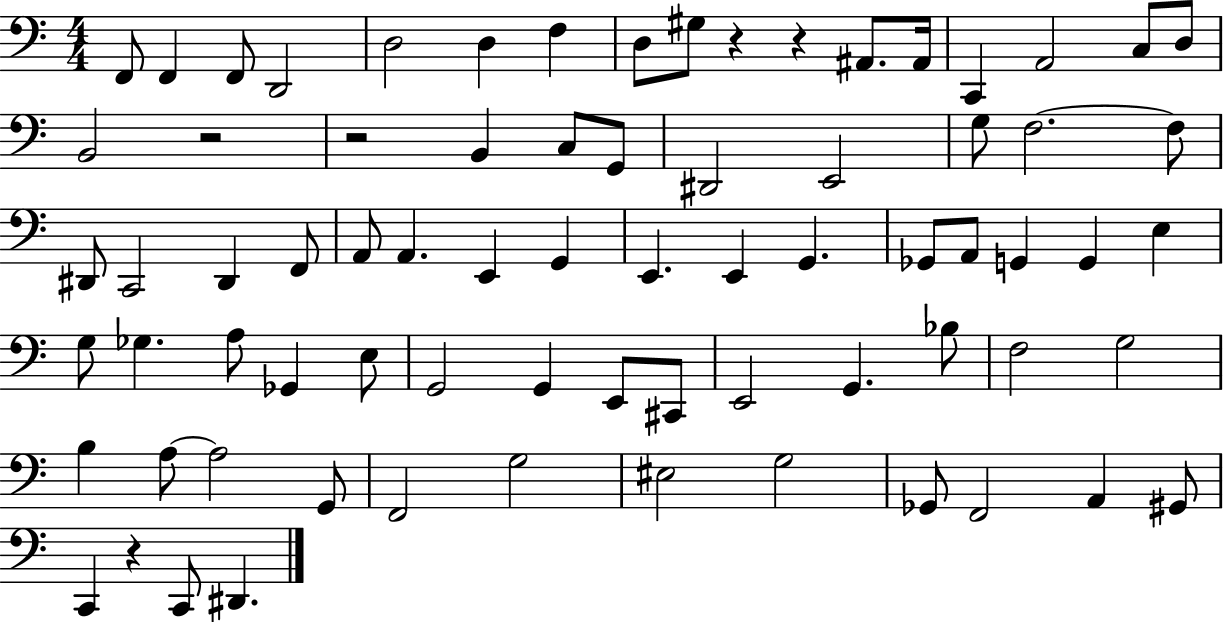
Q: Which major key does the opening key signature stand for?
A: C major